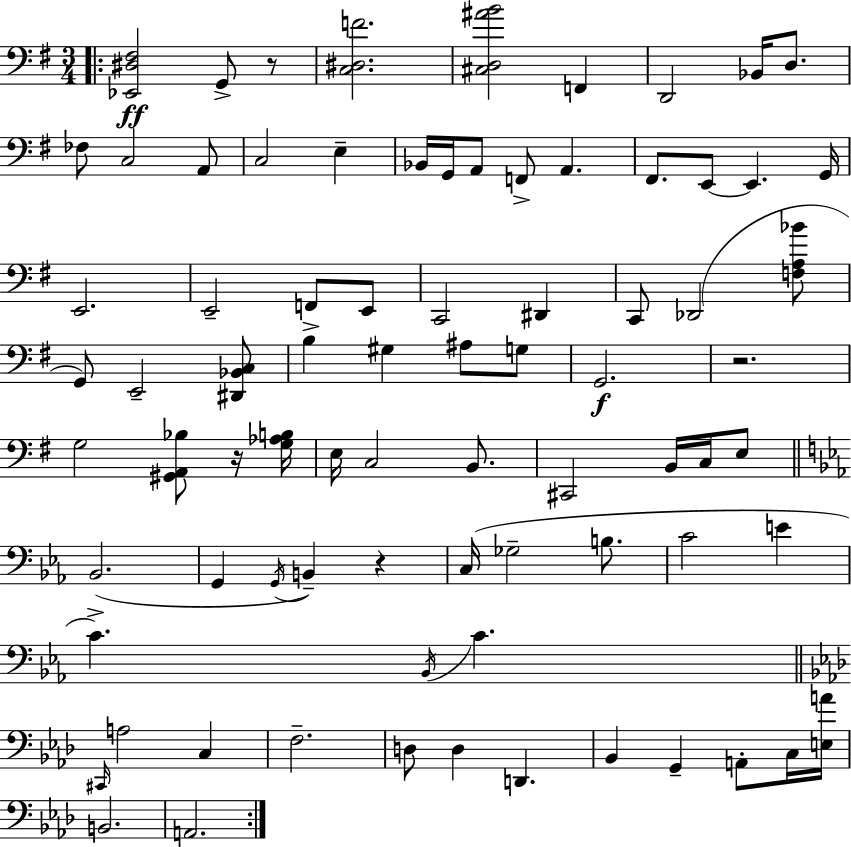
[Eb2,D#3,F#3]/h G2/e R/e [C3,D#3,F4]/h. [C#3,D3,A#4,B4]/h F2/q D2/h Bb2/s D3/e. Fb3/e C3/h A2/e C3/h E3/q Bb2/s G2/s A2/e F2/e A2/q. F#2/e. E2/e E2/q. G2/s E2/h. E2/h F2/e E2/e C2/h D#2/q C2/e Db2/h [F3,A3,Bb4]/e G2/e E2/h [D#2,Bb2,C3]/e B3/q G#3/q A#3/e G3/e G2/h. R/h. G3/h [G#2,A2,Bb3]/e R/s [G3,Ab3,B3]/s E3/s C3/h B2/e. C#2/h B2/s C3/s E3/e Bb2/h. G2/q {G2/s} B2/q R/q C3/s Gb3/h B3/e. C4/h E4/q C4/q. {Bb2/s} C4/q. {C#2/s} A3/h C3/q F3/h. D3/e D3/q D2/q. Bb2/q G2/q A2/e C3/s [E3,A4]/s B2/h. A2/h.